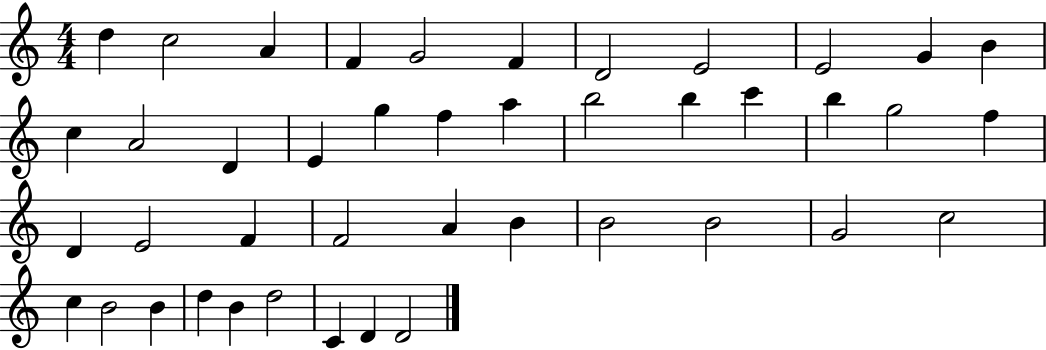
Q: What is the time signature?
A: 4/4